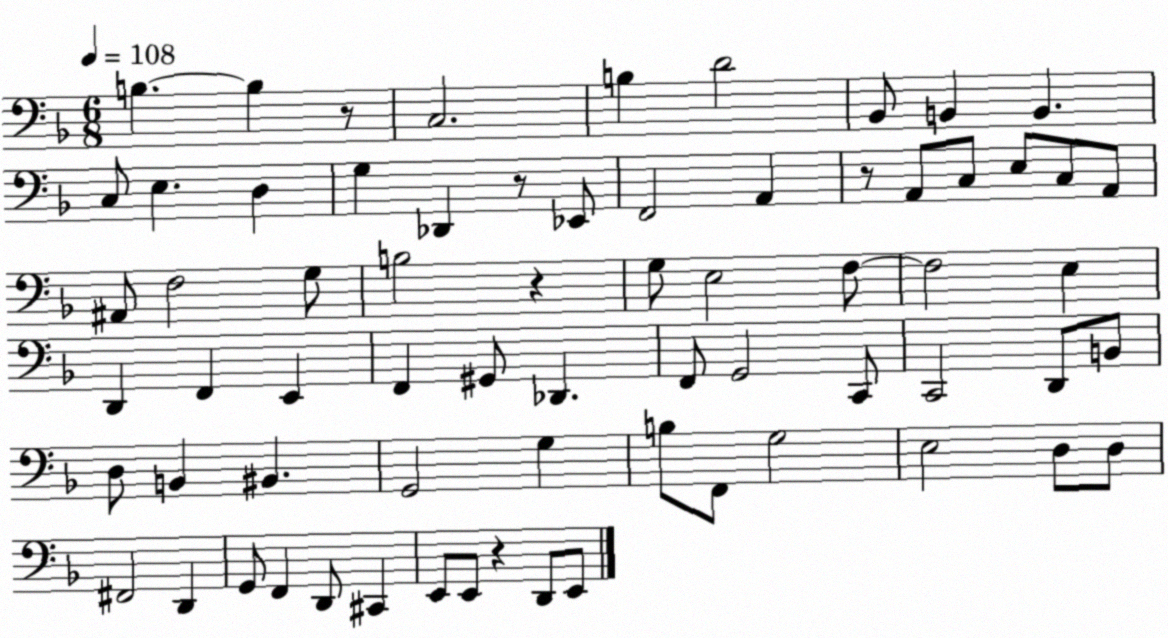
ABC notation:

X:1
T:
M:6/8
L:1/8
Q:1/4=108
K:F clef=bass
=B,3- =B,2 z | C,6 | =B,2 D4 | B,, =B,,2 =B,,3 |
C, E,3 D,2 | G,2 _D,,2 z _E,, | F,,4 A,,2 | z A,, C, E, C, A,, |
^A,, F,4 G, | =B,4 z2 | G, E,4 F,- | F,4 E,2 |
D,,2 F,,2 E,,2 | F,,2 ^G,, _D,,3 | F,, G,,4 C,, | C,,4 D,, =B,, |
D, =B,,2 ^B,,3 | G,,4 G,2 | =B, F,, G,4 | E,4 D, D, |
^F,,4 D,,2 | G,, F,,2 D,, ^C,,2 | E,, E,, z2 D,, E,, |]